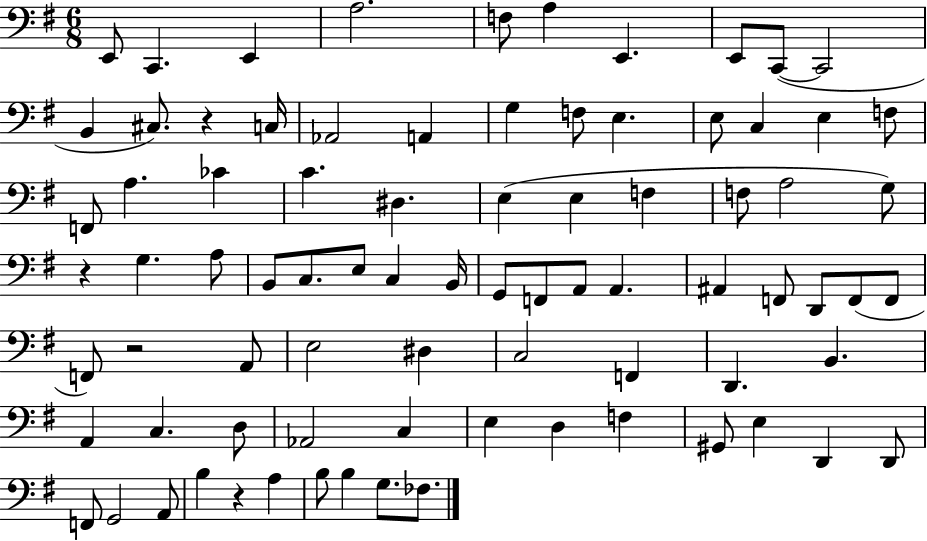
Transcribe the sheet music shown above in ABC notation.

X:1
T:
M:6/8
L:1/8
K:G clef=bass
E,, C,,3 E,,2 | A,6 | =F, A,2 E,,3 | E,, (C,,- C,,4 |
B,,2 ^C,3/2) z2 =C,/2 | _A,,4 =A,,2 | G,2 =F, E,3 | E, C,2 E,2 =F, |
=F,, A,3 _C2 | C3 ^D,3 | (E,2 E,2 =F,2 | =F, A,4 G,) |
z2 G,3 A, | B,, C,3/2 E, C,2 B,,/2 | G,, =F,, A,, A,,3 | ^A,,2 =F,, D,, (=F,, =F,, |
=F,,) z4 A,, | E,4 ^D,2 | C,4 =F,,2 | D,,3 B,,3 |
A,,2 C,3 D, | _A,,4 C,2 | E,2 D,2 =F,2 | ^G,, E,2 D,,2 D,, |
=F,, G,,4 A,, | B,2 z2 A,2 | B, B,2 G,3/2 _F,3/2 |]